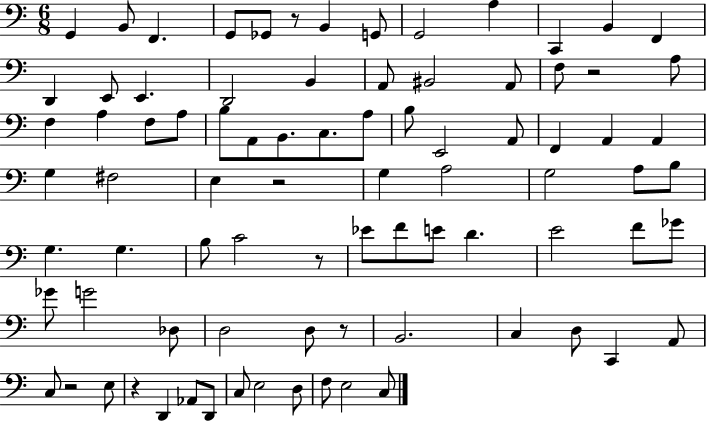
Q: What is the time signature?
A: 6/8